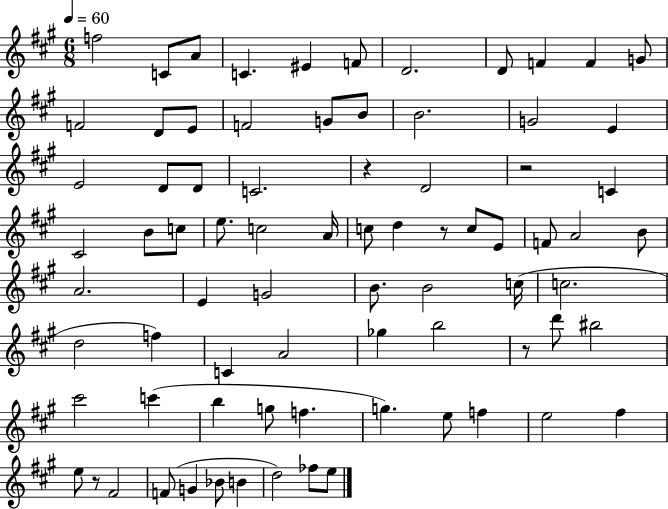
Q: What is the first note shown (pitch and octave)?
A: F5